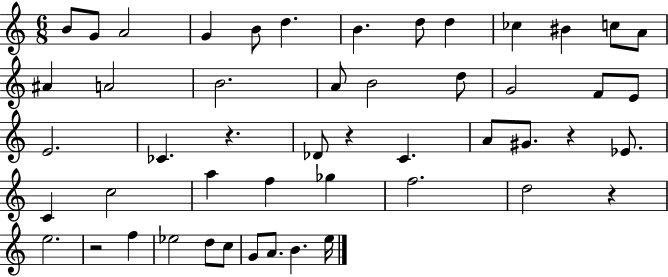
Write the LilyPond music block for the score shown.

{
  \clef treble
  \numericTimeSignature
  \time 6/8
  \key c \major
  b'8 g'8 a'2 | g'4 b'8 d''4. | b'4. d''8 d''4 | ces''4 bis'4 c''8 a'8 | \break ais'4 a'2 | b'2. | a'8 b'2 d''8 | g'2 f'8 e'8 | \break e'2. | ces'4. r4. | des'8 r4 c'4. | a'8 gis'8. r4 ees'8. | \break c'4 c''2 | a''4 f''4 ges''4 | f''2. | d''2 r4 | \break e''2. | r2 f''4 | ees''2 d''8 c''8 | g'8 a'8. b'4. e''16 | \break \bar "|."
}